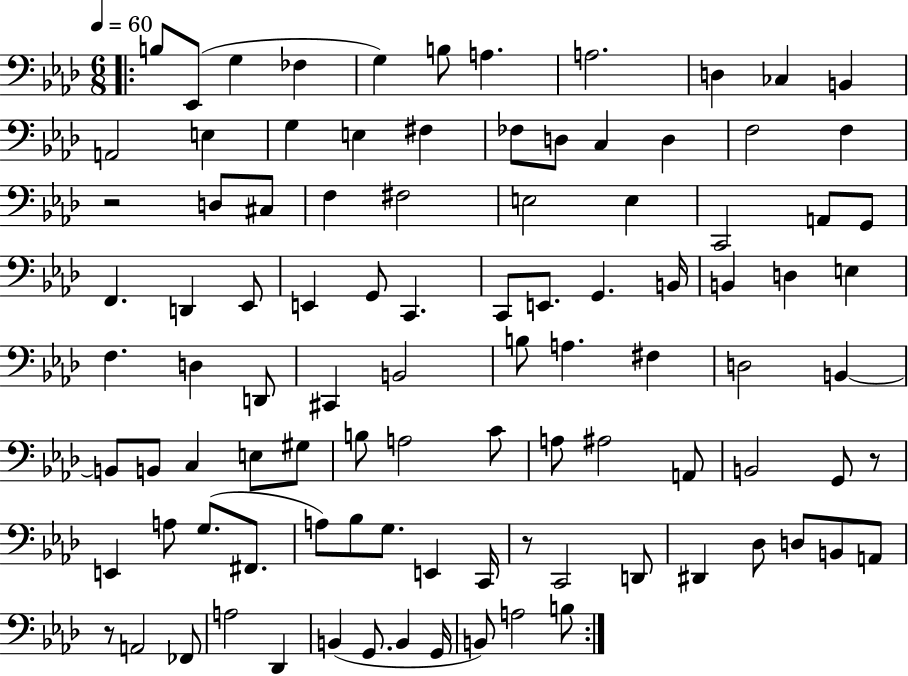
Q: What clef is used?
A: bass